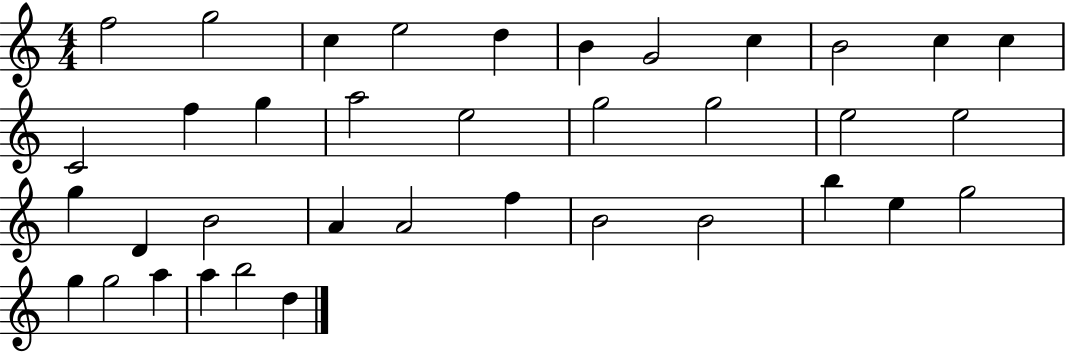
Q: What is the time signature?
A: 4/4